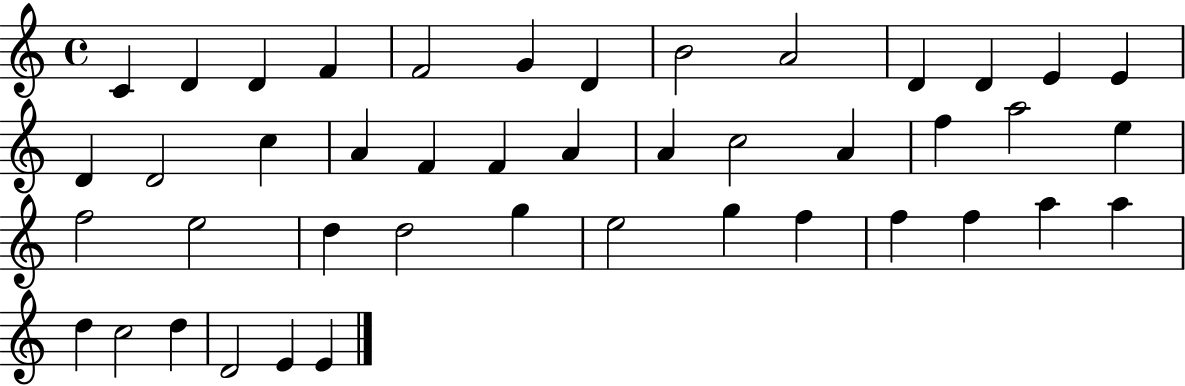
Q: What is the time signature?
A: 4/4